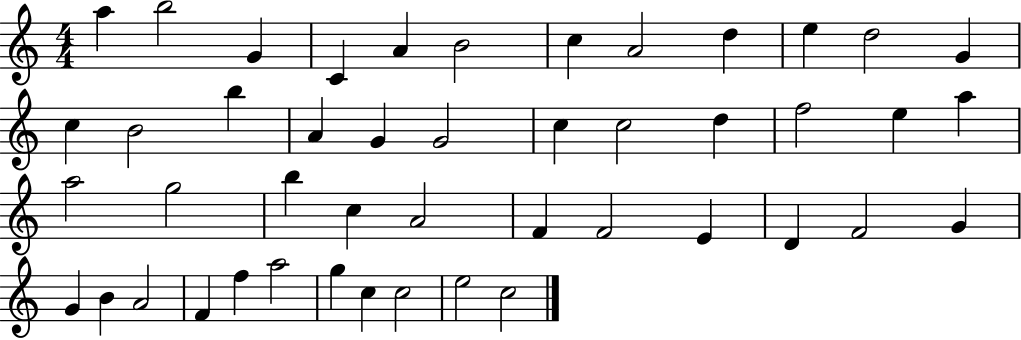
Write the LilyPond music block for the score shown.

{
  \clef treble
  \numericTimeSignature
  \time 4/4
  \key c \major
  a''4 b''2 g'4 | c'4 a'4 b'2 | c''4 a'2 d''4 | e''4 d''2 g'4 | \break c''4 b'2 b''4 | a'4 g'4 g'2 | c''4 c''2 d''4 | f''2 e''4 a''4 | \break a''2 g''2 | b''4 c''4 a'2 | f'4 f'2 e'4 | d'4 f'2 g'4 | \break g'4 b'4 a'2 | f'4 f''4 a''2 | g''4 c''4 c''2 | e''2 c''2 | \break \bar "|."
}